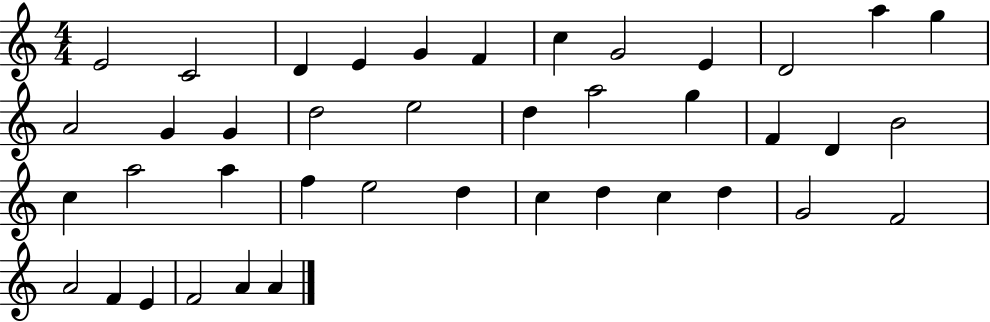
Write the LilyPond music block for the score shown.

{
  \clef treble
  \numericTimeSignature
  \time 4/4
  \key c \major
  e'2 c'2 | d'4 e'4 g'4 f'4 | c''4 g'2 e'4 | d'2 a''4 g''4 | \break a'2 g'4 g'4 | d''2 e''2 | d''4 a''2 g''4 | f'4 d'4 b'2 | \break c''4 a''2 a''4 | f''4 e''2 d''4 | c''4 d''4 c''4 d''4 | g'2 f'2 | \break a'2 f'4 e'4 | f'2 a'4 a'4 | \bar "|."
}